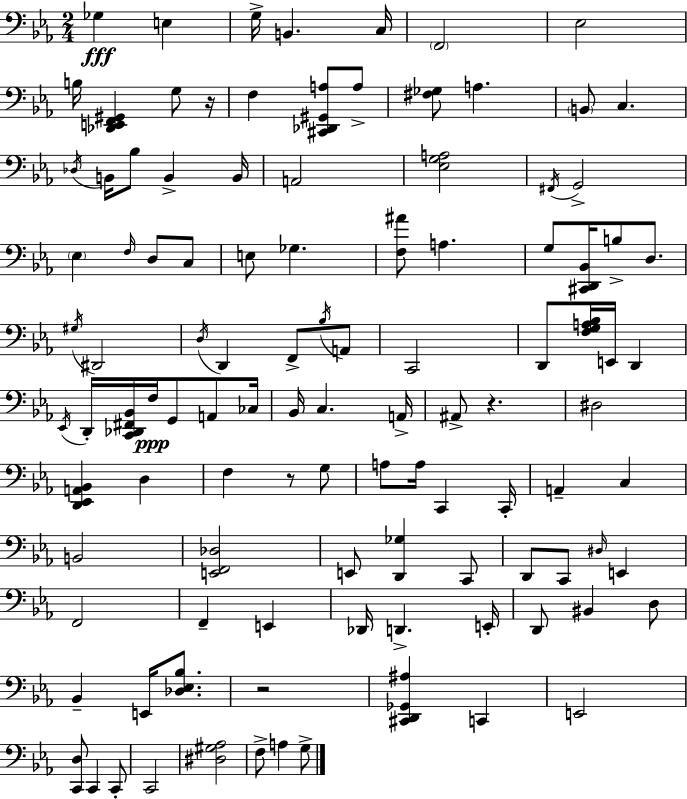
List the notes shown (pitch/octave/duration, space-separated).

Gb3/q E3/q G3/s B2/q. C3/s F2/h Eb3/h B3/s [Db2,E2,F2,G#2]/q G3/e R/s F3/q [C#2,Db2,G#2,A3]/e A3/e [F#3,Gb3]/e A3/q. B2/e C3/q. {Db3/s} B2/s Bb3/e B2/q B2/s A2/h [Eb3,G3,A3]/h {F#2/s} G2/h Eb3/q {F3/s} D3/e C3/e E3/e Gb3/q. [F3,A#4]/e A3/q. G3/e [C#2,D2,Bb2]/s B3/e D3/e. {G#3/s} D#2/h {D3/s} D2/q F2/e {Bb3/s} A2/e C2/h D2/e [F3,G3,A3,Bb3]/s E2/s D2/q {Eb2/s} D2/s [C2,Db2,F#2,Bb2]/s F3/s G2/e A2/e Cb3/s Bb2/s C3/q. A2/s A#2/e R/q. D#3/h [D2,Eb2,A2,Bb2]/q D3/q F3/q R/e G3/e A3/e A3/s C2/q C2/s A2/q C3/q B2/h [E2,F2,Db3]/h E2/e [D2,Gb3]/q C2/e D2/e C2/e {D#3/s} E2/q F2/h F2/q E2/q Db2/s D2/q. E2/s D2/e B#2/q D3/e Bb2/q E2/s [Db3,Eb3,Bb3]/e. R/h [C#2,D2,Gb2,A#3]/q C2/q E2/h [C2,D3]/e C2/q C2/e C2/h [D#3,G#3,Ab3]/h F3/e A3/q G3/e